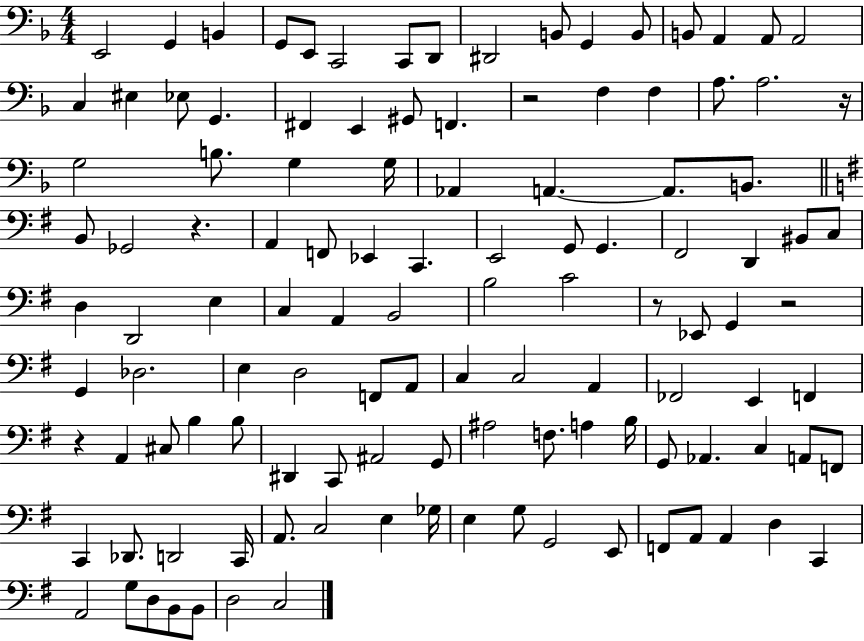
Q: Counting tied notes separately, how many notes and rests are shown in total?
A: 118